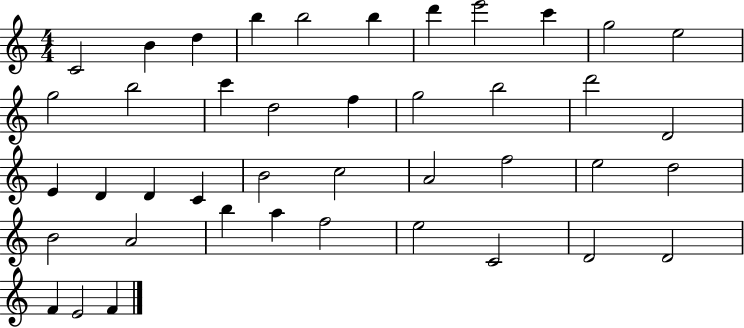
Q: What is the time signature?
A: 4/4